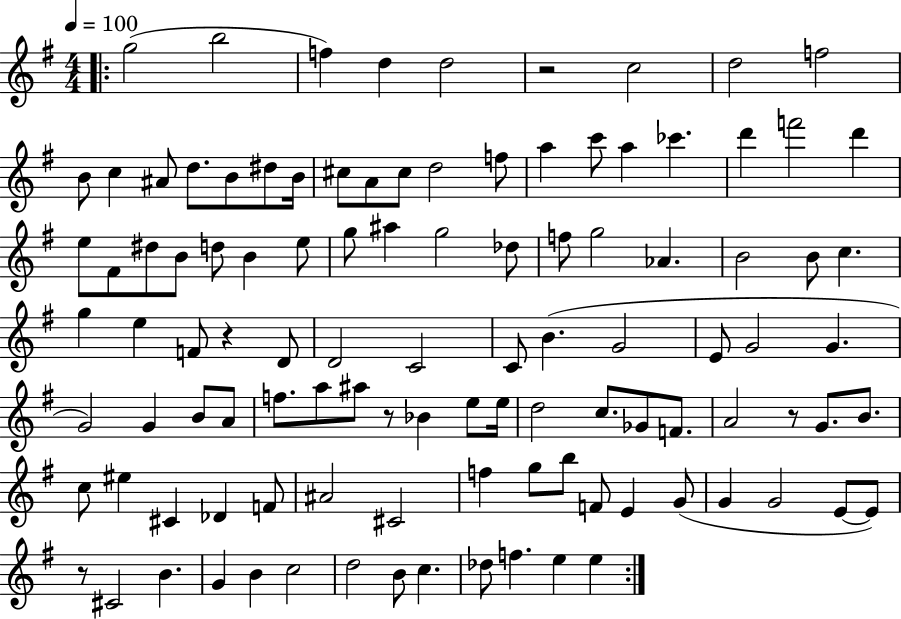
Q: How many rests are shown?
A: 5